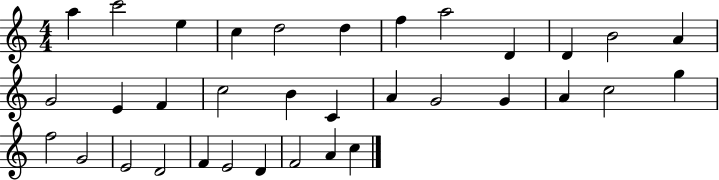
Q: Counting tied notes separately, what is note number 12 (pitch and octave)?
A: A4